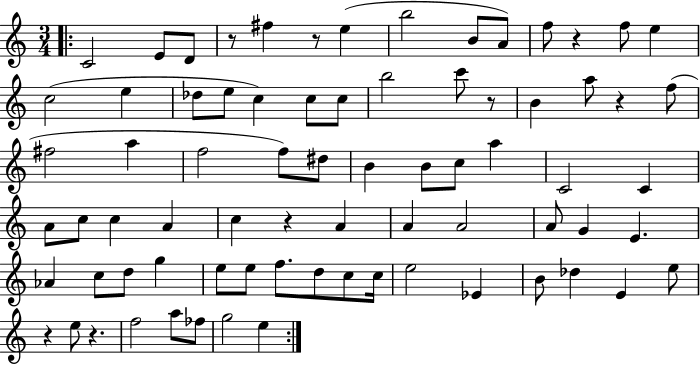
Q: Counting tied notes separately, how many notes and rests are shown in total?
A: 75